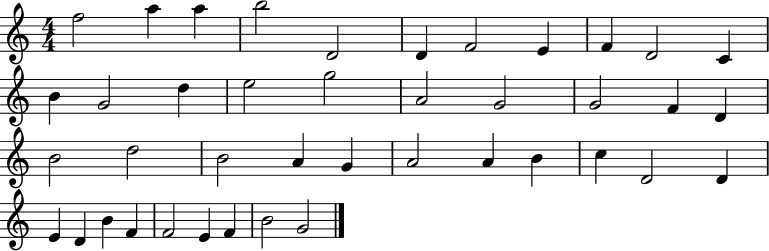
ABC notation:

X:1
T:
M:4/4
L:1/8
K:C
f4 a2 a2 | b4 D4 | D2 F4 E2 | F2 D4 C2 |
B2 G4 d2 | e4 g4 | A4 G4 | G4 F2 D2 |
B4 d4 | B4 A2 G2 | A4 A2 B2 | c2 D4 D2 |
E2 D2 B2 F2 | F4 E2 F2 | B4 G4 |]